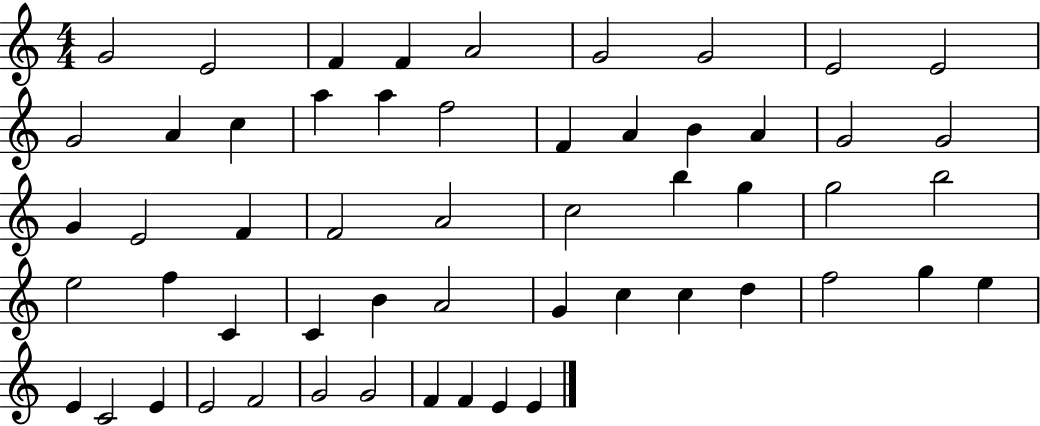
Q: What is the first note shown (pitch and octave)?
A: G4